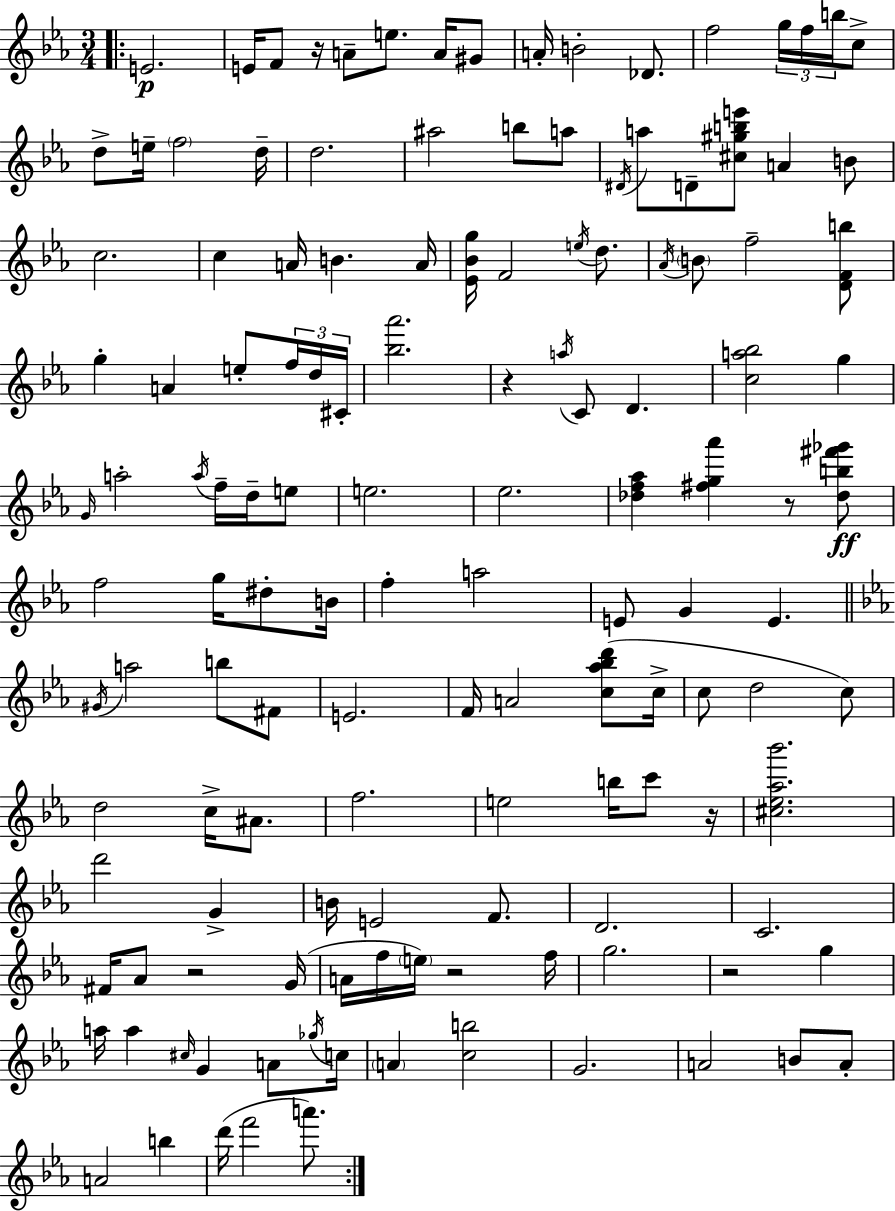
X:1
T:
M:3/4
L:1/8
K:Eb
|: !p!=E6 | =E/2 F z/2 !tenuto!=A =e3/2 =A/2 ^G | .=A/2 .=B4 _D3/2 | f4 (3g/2 f/2 =b/2 !accent!c |
!accent!d !tenuto!=e/2 f4 !tenuto!d/2 | d6 | ^a4 =b =a | {/^D/2} =a !tenuto!=D [^c^g=b=e'] =A2 =B |
c6 | c2 =A/2 =B3 =A/2 | [EBg]/2 F4 {/=e/2} d3/2 | {/A/2} =B !tenuto!f4 [DF=b] |
.g2 =A2 .=e (3f/2 d/2 .^C/2 | [ba']6 | z2 {/=a/2} C D3 | [c=ab]4 g2 |
{G/2} .=a4 {/=a/2} !tenuto!f/2 !tenuto!d/2 =e | =e6 | e6 | [_dfa]2 [^fga']2 z !ff![_d=b^f'_g'] |
f4 g/2 .^d =B/2 | .f2 =a4 | =E G2 =E3 ||
K:Cm
{/^G/2} =a4 =b ^F | =E6 | F/2 =A4 ([c_abd'] !accent!c/2 | c d4 c) |
d4 !accent!c/2 ^A3/2 | f6 | =e4 =b/2 c' z/2 | [^ceab']6 |
d'4 !accent!G2 | =B/2 =E4 F3/2 | D6 | C6 |
^F/2 A z4 (G/2 | =A/2 f/2 =e/2) z4 f/2 | g6 | z4 g2 |
=a/2 =a2 {^c/2} G2 =A {/_g/2} =c/2 | =A2 [c=b]4 | G6 | =A4 =B .=A |
=A4 =b2 | (d'/2 f'4 =a'3/2) :|